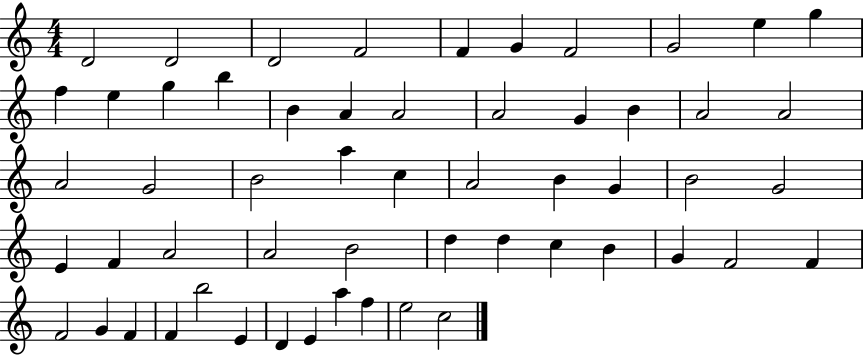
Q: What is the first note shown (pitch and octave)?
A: D4